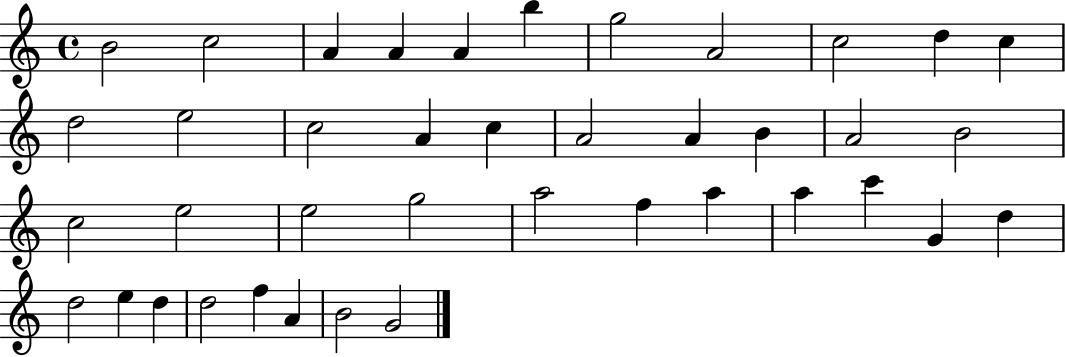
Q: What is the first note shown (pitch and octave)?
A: B4